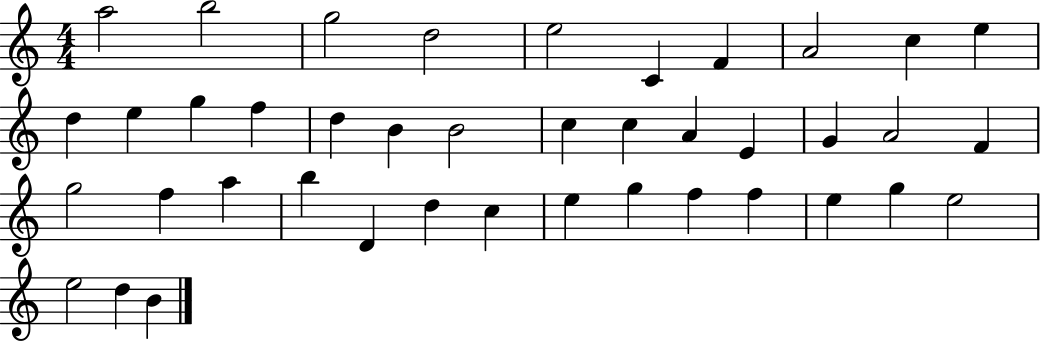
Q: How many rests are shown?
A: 0